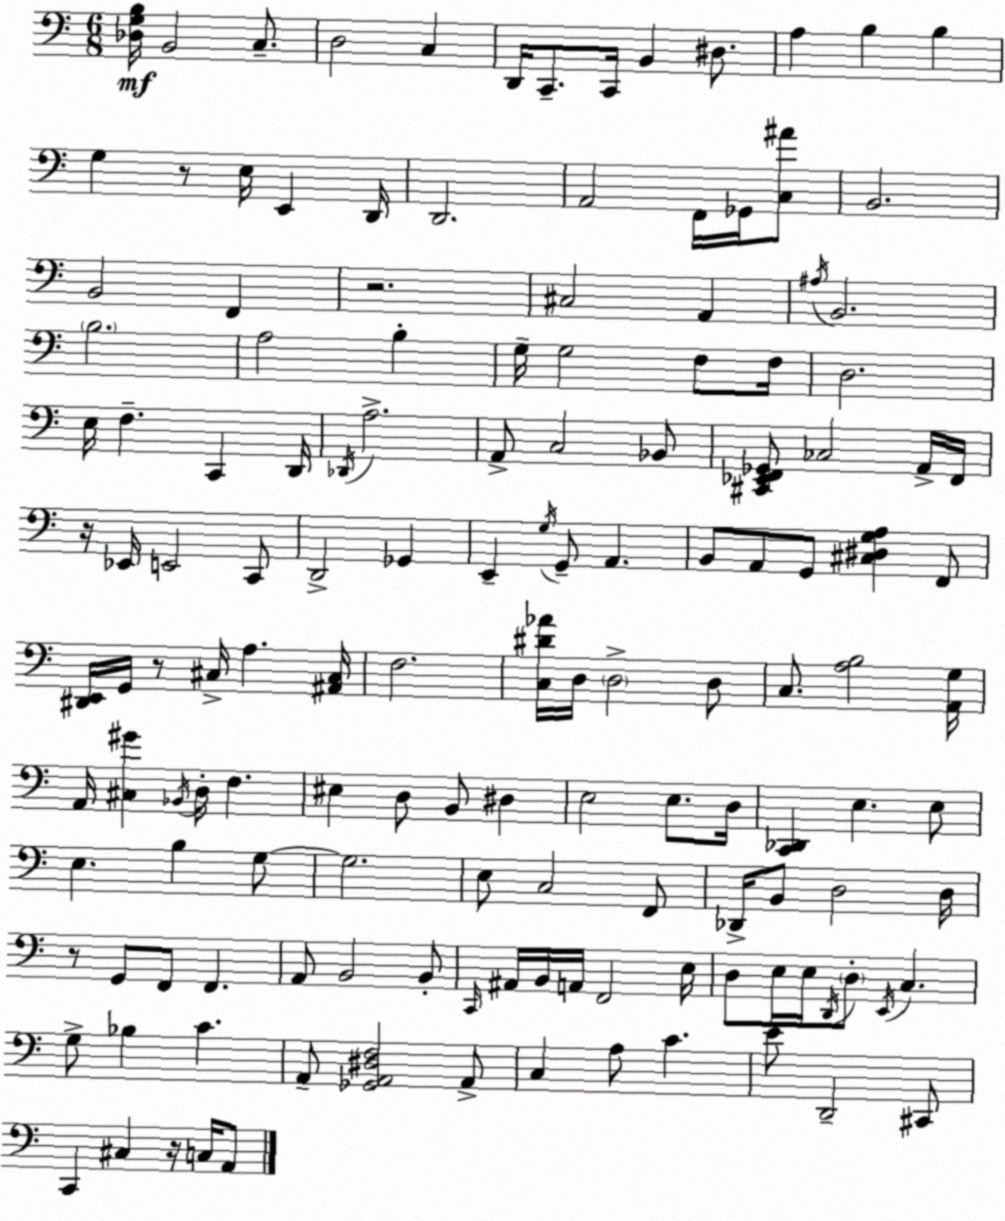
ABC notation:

X:1
T:
M:6/8
L:1/8
K:Am clef=bass
!mf![_D,G,B,]/2 B,,4 !tenuto!C,3/2 | D,4 C,2 | D,,/2 !tenuto!C,,3/2 C,,/2 B,,2 ^D,3/2 | A,2 B,2 B,2 |
G,2 z E,/2 E,,2 D,,/2 | D,,6 | A,,4 F,,/2 _G,,/2 [C,^A] | B,,6 |
B,,4 F,,2 | z6 | ^C,4 A,,2 | {/^A,/2} B,,6 |
B,6 | A,4 .B,2 | !tenuto!G,/2 G,4 F, F,/2 | D,6 |
E,/2 !tenuto!F,3 C,,2 D,,/2 | {/_D,,/2} !accent!A,6 | !accent!A,, C,4 _B,, | [^C,,_E,,F,,_G,,] _C,4 !accent!A,,/2 F,,/2 |
z/2 _E,,/2 =E,,4 C,, | !accent!D,,4 _G,,2 | !tenuto!E,,2 {/G,/2} !tenuto!G,, A,,3 | B,, A,, G,, [^C,^D,G,A,]2 F,, |
[^D,,E,,]/2 G,,/2 z !accent!^C,/2 A,3 [^A,,^C,]/2 | F,6 | [C,^D_A]/2 =D,/2 !accent!=D,4 =D, | C,3/2 [A,B,]4 [A,,G,]/2 |
A,,/2 [^C,^G]2 {/_B,,/2} .D,/2 F,3 | ^E,2 D, B,, ^D,2 | E,4 E,3/2 D,/2 | [C,,_D,,]2 E,3 E, |
E,3 B,2 G,- | G,6 | E, C,4 F,, | !accent!_D,,/2 B,, =D,4 =D,/2 |
z G,, F,, F,,3 | A,, B,,4 .B,, | {C,,/2} ^A,,/2 B,,/2 =A,,/2 F,,4 E,/2 | D, E,/2 E,/2 {/D,,/2} .D, {/E,,/2} C,3 |
!accent!G, _B,2 C3 | !tenuto!A,, [_G,,A,,^D,F,]4 !accent!A,, | C,2 A, C3 | E !tenuto!D,,4 ^C,, |
C,,2 ^C,2 z/2 =C,/2 A,, |]